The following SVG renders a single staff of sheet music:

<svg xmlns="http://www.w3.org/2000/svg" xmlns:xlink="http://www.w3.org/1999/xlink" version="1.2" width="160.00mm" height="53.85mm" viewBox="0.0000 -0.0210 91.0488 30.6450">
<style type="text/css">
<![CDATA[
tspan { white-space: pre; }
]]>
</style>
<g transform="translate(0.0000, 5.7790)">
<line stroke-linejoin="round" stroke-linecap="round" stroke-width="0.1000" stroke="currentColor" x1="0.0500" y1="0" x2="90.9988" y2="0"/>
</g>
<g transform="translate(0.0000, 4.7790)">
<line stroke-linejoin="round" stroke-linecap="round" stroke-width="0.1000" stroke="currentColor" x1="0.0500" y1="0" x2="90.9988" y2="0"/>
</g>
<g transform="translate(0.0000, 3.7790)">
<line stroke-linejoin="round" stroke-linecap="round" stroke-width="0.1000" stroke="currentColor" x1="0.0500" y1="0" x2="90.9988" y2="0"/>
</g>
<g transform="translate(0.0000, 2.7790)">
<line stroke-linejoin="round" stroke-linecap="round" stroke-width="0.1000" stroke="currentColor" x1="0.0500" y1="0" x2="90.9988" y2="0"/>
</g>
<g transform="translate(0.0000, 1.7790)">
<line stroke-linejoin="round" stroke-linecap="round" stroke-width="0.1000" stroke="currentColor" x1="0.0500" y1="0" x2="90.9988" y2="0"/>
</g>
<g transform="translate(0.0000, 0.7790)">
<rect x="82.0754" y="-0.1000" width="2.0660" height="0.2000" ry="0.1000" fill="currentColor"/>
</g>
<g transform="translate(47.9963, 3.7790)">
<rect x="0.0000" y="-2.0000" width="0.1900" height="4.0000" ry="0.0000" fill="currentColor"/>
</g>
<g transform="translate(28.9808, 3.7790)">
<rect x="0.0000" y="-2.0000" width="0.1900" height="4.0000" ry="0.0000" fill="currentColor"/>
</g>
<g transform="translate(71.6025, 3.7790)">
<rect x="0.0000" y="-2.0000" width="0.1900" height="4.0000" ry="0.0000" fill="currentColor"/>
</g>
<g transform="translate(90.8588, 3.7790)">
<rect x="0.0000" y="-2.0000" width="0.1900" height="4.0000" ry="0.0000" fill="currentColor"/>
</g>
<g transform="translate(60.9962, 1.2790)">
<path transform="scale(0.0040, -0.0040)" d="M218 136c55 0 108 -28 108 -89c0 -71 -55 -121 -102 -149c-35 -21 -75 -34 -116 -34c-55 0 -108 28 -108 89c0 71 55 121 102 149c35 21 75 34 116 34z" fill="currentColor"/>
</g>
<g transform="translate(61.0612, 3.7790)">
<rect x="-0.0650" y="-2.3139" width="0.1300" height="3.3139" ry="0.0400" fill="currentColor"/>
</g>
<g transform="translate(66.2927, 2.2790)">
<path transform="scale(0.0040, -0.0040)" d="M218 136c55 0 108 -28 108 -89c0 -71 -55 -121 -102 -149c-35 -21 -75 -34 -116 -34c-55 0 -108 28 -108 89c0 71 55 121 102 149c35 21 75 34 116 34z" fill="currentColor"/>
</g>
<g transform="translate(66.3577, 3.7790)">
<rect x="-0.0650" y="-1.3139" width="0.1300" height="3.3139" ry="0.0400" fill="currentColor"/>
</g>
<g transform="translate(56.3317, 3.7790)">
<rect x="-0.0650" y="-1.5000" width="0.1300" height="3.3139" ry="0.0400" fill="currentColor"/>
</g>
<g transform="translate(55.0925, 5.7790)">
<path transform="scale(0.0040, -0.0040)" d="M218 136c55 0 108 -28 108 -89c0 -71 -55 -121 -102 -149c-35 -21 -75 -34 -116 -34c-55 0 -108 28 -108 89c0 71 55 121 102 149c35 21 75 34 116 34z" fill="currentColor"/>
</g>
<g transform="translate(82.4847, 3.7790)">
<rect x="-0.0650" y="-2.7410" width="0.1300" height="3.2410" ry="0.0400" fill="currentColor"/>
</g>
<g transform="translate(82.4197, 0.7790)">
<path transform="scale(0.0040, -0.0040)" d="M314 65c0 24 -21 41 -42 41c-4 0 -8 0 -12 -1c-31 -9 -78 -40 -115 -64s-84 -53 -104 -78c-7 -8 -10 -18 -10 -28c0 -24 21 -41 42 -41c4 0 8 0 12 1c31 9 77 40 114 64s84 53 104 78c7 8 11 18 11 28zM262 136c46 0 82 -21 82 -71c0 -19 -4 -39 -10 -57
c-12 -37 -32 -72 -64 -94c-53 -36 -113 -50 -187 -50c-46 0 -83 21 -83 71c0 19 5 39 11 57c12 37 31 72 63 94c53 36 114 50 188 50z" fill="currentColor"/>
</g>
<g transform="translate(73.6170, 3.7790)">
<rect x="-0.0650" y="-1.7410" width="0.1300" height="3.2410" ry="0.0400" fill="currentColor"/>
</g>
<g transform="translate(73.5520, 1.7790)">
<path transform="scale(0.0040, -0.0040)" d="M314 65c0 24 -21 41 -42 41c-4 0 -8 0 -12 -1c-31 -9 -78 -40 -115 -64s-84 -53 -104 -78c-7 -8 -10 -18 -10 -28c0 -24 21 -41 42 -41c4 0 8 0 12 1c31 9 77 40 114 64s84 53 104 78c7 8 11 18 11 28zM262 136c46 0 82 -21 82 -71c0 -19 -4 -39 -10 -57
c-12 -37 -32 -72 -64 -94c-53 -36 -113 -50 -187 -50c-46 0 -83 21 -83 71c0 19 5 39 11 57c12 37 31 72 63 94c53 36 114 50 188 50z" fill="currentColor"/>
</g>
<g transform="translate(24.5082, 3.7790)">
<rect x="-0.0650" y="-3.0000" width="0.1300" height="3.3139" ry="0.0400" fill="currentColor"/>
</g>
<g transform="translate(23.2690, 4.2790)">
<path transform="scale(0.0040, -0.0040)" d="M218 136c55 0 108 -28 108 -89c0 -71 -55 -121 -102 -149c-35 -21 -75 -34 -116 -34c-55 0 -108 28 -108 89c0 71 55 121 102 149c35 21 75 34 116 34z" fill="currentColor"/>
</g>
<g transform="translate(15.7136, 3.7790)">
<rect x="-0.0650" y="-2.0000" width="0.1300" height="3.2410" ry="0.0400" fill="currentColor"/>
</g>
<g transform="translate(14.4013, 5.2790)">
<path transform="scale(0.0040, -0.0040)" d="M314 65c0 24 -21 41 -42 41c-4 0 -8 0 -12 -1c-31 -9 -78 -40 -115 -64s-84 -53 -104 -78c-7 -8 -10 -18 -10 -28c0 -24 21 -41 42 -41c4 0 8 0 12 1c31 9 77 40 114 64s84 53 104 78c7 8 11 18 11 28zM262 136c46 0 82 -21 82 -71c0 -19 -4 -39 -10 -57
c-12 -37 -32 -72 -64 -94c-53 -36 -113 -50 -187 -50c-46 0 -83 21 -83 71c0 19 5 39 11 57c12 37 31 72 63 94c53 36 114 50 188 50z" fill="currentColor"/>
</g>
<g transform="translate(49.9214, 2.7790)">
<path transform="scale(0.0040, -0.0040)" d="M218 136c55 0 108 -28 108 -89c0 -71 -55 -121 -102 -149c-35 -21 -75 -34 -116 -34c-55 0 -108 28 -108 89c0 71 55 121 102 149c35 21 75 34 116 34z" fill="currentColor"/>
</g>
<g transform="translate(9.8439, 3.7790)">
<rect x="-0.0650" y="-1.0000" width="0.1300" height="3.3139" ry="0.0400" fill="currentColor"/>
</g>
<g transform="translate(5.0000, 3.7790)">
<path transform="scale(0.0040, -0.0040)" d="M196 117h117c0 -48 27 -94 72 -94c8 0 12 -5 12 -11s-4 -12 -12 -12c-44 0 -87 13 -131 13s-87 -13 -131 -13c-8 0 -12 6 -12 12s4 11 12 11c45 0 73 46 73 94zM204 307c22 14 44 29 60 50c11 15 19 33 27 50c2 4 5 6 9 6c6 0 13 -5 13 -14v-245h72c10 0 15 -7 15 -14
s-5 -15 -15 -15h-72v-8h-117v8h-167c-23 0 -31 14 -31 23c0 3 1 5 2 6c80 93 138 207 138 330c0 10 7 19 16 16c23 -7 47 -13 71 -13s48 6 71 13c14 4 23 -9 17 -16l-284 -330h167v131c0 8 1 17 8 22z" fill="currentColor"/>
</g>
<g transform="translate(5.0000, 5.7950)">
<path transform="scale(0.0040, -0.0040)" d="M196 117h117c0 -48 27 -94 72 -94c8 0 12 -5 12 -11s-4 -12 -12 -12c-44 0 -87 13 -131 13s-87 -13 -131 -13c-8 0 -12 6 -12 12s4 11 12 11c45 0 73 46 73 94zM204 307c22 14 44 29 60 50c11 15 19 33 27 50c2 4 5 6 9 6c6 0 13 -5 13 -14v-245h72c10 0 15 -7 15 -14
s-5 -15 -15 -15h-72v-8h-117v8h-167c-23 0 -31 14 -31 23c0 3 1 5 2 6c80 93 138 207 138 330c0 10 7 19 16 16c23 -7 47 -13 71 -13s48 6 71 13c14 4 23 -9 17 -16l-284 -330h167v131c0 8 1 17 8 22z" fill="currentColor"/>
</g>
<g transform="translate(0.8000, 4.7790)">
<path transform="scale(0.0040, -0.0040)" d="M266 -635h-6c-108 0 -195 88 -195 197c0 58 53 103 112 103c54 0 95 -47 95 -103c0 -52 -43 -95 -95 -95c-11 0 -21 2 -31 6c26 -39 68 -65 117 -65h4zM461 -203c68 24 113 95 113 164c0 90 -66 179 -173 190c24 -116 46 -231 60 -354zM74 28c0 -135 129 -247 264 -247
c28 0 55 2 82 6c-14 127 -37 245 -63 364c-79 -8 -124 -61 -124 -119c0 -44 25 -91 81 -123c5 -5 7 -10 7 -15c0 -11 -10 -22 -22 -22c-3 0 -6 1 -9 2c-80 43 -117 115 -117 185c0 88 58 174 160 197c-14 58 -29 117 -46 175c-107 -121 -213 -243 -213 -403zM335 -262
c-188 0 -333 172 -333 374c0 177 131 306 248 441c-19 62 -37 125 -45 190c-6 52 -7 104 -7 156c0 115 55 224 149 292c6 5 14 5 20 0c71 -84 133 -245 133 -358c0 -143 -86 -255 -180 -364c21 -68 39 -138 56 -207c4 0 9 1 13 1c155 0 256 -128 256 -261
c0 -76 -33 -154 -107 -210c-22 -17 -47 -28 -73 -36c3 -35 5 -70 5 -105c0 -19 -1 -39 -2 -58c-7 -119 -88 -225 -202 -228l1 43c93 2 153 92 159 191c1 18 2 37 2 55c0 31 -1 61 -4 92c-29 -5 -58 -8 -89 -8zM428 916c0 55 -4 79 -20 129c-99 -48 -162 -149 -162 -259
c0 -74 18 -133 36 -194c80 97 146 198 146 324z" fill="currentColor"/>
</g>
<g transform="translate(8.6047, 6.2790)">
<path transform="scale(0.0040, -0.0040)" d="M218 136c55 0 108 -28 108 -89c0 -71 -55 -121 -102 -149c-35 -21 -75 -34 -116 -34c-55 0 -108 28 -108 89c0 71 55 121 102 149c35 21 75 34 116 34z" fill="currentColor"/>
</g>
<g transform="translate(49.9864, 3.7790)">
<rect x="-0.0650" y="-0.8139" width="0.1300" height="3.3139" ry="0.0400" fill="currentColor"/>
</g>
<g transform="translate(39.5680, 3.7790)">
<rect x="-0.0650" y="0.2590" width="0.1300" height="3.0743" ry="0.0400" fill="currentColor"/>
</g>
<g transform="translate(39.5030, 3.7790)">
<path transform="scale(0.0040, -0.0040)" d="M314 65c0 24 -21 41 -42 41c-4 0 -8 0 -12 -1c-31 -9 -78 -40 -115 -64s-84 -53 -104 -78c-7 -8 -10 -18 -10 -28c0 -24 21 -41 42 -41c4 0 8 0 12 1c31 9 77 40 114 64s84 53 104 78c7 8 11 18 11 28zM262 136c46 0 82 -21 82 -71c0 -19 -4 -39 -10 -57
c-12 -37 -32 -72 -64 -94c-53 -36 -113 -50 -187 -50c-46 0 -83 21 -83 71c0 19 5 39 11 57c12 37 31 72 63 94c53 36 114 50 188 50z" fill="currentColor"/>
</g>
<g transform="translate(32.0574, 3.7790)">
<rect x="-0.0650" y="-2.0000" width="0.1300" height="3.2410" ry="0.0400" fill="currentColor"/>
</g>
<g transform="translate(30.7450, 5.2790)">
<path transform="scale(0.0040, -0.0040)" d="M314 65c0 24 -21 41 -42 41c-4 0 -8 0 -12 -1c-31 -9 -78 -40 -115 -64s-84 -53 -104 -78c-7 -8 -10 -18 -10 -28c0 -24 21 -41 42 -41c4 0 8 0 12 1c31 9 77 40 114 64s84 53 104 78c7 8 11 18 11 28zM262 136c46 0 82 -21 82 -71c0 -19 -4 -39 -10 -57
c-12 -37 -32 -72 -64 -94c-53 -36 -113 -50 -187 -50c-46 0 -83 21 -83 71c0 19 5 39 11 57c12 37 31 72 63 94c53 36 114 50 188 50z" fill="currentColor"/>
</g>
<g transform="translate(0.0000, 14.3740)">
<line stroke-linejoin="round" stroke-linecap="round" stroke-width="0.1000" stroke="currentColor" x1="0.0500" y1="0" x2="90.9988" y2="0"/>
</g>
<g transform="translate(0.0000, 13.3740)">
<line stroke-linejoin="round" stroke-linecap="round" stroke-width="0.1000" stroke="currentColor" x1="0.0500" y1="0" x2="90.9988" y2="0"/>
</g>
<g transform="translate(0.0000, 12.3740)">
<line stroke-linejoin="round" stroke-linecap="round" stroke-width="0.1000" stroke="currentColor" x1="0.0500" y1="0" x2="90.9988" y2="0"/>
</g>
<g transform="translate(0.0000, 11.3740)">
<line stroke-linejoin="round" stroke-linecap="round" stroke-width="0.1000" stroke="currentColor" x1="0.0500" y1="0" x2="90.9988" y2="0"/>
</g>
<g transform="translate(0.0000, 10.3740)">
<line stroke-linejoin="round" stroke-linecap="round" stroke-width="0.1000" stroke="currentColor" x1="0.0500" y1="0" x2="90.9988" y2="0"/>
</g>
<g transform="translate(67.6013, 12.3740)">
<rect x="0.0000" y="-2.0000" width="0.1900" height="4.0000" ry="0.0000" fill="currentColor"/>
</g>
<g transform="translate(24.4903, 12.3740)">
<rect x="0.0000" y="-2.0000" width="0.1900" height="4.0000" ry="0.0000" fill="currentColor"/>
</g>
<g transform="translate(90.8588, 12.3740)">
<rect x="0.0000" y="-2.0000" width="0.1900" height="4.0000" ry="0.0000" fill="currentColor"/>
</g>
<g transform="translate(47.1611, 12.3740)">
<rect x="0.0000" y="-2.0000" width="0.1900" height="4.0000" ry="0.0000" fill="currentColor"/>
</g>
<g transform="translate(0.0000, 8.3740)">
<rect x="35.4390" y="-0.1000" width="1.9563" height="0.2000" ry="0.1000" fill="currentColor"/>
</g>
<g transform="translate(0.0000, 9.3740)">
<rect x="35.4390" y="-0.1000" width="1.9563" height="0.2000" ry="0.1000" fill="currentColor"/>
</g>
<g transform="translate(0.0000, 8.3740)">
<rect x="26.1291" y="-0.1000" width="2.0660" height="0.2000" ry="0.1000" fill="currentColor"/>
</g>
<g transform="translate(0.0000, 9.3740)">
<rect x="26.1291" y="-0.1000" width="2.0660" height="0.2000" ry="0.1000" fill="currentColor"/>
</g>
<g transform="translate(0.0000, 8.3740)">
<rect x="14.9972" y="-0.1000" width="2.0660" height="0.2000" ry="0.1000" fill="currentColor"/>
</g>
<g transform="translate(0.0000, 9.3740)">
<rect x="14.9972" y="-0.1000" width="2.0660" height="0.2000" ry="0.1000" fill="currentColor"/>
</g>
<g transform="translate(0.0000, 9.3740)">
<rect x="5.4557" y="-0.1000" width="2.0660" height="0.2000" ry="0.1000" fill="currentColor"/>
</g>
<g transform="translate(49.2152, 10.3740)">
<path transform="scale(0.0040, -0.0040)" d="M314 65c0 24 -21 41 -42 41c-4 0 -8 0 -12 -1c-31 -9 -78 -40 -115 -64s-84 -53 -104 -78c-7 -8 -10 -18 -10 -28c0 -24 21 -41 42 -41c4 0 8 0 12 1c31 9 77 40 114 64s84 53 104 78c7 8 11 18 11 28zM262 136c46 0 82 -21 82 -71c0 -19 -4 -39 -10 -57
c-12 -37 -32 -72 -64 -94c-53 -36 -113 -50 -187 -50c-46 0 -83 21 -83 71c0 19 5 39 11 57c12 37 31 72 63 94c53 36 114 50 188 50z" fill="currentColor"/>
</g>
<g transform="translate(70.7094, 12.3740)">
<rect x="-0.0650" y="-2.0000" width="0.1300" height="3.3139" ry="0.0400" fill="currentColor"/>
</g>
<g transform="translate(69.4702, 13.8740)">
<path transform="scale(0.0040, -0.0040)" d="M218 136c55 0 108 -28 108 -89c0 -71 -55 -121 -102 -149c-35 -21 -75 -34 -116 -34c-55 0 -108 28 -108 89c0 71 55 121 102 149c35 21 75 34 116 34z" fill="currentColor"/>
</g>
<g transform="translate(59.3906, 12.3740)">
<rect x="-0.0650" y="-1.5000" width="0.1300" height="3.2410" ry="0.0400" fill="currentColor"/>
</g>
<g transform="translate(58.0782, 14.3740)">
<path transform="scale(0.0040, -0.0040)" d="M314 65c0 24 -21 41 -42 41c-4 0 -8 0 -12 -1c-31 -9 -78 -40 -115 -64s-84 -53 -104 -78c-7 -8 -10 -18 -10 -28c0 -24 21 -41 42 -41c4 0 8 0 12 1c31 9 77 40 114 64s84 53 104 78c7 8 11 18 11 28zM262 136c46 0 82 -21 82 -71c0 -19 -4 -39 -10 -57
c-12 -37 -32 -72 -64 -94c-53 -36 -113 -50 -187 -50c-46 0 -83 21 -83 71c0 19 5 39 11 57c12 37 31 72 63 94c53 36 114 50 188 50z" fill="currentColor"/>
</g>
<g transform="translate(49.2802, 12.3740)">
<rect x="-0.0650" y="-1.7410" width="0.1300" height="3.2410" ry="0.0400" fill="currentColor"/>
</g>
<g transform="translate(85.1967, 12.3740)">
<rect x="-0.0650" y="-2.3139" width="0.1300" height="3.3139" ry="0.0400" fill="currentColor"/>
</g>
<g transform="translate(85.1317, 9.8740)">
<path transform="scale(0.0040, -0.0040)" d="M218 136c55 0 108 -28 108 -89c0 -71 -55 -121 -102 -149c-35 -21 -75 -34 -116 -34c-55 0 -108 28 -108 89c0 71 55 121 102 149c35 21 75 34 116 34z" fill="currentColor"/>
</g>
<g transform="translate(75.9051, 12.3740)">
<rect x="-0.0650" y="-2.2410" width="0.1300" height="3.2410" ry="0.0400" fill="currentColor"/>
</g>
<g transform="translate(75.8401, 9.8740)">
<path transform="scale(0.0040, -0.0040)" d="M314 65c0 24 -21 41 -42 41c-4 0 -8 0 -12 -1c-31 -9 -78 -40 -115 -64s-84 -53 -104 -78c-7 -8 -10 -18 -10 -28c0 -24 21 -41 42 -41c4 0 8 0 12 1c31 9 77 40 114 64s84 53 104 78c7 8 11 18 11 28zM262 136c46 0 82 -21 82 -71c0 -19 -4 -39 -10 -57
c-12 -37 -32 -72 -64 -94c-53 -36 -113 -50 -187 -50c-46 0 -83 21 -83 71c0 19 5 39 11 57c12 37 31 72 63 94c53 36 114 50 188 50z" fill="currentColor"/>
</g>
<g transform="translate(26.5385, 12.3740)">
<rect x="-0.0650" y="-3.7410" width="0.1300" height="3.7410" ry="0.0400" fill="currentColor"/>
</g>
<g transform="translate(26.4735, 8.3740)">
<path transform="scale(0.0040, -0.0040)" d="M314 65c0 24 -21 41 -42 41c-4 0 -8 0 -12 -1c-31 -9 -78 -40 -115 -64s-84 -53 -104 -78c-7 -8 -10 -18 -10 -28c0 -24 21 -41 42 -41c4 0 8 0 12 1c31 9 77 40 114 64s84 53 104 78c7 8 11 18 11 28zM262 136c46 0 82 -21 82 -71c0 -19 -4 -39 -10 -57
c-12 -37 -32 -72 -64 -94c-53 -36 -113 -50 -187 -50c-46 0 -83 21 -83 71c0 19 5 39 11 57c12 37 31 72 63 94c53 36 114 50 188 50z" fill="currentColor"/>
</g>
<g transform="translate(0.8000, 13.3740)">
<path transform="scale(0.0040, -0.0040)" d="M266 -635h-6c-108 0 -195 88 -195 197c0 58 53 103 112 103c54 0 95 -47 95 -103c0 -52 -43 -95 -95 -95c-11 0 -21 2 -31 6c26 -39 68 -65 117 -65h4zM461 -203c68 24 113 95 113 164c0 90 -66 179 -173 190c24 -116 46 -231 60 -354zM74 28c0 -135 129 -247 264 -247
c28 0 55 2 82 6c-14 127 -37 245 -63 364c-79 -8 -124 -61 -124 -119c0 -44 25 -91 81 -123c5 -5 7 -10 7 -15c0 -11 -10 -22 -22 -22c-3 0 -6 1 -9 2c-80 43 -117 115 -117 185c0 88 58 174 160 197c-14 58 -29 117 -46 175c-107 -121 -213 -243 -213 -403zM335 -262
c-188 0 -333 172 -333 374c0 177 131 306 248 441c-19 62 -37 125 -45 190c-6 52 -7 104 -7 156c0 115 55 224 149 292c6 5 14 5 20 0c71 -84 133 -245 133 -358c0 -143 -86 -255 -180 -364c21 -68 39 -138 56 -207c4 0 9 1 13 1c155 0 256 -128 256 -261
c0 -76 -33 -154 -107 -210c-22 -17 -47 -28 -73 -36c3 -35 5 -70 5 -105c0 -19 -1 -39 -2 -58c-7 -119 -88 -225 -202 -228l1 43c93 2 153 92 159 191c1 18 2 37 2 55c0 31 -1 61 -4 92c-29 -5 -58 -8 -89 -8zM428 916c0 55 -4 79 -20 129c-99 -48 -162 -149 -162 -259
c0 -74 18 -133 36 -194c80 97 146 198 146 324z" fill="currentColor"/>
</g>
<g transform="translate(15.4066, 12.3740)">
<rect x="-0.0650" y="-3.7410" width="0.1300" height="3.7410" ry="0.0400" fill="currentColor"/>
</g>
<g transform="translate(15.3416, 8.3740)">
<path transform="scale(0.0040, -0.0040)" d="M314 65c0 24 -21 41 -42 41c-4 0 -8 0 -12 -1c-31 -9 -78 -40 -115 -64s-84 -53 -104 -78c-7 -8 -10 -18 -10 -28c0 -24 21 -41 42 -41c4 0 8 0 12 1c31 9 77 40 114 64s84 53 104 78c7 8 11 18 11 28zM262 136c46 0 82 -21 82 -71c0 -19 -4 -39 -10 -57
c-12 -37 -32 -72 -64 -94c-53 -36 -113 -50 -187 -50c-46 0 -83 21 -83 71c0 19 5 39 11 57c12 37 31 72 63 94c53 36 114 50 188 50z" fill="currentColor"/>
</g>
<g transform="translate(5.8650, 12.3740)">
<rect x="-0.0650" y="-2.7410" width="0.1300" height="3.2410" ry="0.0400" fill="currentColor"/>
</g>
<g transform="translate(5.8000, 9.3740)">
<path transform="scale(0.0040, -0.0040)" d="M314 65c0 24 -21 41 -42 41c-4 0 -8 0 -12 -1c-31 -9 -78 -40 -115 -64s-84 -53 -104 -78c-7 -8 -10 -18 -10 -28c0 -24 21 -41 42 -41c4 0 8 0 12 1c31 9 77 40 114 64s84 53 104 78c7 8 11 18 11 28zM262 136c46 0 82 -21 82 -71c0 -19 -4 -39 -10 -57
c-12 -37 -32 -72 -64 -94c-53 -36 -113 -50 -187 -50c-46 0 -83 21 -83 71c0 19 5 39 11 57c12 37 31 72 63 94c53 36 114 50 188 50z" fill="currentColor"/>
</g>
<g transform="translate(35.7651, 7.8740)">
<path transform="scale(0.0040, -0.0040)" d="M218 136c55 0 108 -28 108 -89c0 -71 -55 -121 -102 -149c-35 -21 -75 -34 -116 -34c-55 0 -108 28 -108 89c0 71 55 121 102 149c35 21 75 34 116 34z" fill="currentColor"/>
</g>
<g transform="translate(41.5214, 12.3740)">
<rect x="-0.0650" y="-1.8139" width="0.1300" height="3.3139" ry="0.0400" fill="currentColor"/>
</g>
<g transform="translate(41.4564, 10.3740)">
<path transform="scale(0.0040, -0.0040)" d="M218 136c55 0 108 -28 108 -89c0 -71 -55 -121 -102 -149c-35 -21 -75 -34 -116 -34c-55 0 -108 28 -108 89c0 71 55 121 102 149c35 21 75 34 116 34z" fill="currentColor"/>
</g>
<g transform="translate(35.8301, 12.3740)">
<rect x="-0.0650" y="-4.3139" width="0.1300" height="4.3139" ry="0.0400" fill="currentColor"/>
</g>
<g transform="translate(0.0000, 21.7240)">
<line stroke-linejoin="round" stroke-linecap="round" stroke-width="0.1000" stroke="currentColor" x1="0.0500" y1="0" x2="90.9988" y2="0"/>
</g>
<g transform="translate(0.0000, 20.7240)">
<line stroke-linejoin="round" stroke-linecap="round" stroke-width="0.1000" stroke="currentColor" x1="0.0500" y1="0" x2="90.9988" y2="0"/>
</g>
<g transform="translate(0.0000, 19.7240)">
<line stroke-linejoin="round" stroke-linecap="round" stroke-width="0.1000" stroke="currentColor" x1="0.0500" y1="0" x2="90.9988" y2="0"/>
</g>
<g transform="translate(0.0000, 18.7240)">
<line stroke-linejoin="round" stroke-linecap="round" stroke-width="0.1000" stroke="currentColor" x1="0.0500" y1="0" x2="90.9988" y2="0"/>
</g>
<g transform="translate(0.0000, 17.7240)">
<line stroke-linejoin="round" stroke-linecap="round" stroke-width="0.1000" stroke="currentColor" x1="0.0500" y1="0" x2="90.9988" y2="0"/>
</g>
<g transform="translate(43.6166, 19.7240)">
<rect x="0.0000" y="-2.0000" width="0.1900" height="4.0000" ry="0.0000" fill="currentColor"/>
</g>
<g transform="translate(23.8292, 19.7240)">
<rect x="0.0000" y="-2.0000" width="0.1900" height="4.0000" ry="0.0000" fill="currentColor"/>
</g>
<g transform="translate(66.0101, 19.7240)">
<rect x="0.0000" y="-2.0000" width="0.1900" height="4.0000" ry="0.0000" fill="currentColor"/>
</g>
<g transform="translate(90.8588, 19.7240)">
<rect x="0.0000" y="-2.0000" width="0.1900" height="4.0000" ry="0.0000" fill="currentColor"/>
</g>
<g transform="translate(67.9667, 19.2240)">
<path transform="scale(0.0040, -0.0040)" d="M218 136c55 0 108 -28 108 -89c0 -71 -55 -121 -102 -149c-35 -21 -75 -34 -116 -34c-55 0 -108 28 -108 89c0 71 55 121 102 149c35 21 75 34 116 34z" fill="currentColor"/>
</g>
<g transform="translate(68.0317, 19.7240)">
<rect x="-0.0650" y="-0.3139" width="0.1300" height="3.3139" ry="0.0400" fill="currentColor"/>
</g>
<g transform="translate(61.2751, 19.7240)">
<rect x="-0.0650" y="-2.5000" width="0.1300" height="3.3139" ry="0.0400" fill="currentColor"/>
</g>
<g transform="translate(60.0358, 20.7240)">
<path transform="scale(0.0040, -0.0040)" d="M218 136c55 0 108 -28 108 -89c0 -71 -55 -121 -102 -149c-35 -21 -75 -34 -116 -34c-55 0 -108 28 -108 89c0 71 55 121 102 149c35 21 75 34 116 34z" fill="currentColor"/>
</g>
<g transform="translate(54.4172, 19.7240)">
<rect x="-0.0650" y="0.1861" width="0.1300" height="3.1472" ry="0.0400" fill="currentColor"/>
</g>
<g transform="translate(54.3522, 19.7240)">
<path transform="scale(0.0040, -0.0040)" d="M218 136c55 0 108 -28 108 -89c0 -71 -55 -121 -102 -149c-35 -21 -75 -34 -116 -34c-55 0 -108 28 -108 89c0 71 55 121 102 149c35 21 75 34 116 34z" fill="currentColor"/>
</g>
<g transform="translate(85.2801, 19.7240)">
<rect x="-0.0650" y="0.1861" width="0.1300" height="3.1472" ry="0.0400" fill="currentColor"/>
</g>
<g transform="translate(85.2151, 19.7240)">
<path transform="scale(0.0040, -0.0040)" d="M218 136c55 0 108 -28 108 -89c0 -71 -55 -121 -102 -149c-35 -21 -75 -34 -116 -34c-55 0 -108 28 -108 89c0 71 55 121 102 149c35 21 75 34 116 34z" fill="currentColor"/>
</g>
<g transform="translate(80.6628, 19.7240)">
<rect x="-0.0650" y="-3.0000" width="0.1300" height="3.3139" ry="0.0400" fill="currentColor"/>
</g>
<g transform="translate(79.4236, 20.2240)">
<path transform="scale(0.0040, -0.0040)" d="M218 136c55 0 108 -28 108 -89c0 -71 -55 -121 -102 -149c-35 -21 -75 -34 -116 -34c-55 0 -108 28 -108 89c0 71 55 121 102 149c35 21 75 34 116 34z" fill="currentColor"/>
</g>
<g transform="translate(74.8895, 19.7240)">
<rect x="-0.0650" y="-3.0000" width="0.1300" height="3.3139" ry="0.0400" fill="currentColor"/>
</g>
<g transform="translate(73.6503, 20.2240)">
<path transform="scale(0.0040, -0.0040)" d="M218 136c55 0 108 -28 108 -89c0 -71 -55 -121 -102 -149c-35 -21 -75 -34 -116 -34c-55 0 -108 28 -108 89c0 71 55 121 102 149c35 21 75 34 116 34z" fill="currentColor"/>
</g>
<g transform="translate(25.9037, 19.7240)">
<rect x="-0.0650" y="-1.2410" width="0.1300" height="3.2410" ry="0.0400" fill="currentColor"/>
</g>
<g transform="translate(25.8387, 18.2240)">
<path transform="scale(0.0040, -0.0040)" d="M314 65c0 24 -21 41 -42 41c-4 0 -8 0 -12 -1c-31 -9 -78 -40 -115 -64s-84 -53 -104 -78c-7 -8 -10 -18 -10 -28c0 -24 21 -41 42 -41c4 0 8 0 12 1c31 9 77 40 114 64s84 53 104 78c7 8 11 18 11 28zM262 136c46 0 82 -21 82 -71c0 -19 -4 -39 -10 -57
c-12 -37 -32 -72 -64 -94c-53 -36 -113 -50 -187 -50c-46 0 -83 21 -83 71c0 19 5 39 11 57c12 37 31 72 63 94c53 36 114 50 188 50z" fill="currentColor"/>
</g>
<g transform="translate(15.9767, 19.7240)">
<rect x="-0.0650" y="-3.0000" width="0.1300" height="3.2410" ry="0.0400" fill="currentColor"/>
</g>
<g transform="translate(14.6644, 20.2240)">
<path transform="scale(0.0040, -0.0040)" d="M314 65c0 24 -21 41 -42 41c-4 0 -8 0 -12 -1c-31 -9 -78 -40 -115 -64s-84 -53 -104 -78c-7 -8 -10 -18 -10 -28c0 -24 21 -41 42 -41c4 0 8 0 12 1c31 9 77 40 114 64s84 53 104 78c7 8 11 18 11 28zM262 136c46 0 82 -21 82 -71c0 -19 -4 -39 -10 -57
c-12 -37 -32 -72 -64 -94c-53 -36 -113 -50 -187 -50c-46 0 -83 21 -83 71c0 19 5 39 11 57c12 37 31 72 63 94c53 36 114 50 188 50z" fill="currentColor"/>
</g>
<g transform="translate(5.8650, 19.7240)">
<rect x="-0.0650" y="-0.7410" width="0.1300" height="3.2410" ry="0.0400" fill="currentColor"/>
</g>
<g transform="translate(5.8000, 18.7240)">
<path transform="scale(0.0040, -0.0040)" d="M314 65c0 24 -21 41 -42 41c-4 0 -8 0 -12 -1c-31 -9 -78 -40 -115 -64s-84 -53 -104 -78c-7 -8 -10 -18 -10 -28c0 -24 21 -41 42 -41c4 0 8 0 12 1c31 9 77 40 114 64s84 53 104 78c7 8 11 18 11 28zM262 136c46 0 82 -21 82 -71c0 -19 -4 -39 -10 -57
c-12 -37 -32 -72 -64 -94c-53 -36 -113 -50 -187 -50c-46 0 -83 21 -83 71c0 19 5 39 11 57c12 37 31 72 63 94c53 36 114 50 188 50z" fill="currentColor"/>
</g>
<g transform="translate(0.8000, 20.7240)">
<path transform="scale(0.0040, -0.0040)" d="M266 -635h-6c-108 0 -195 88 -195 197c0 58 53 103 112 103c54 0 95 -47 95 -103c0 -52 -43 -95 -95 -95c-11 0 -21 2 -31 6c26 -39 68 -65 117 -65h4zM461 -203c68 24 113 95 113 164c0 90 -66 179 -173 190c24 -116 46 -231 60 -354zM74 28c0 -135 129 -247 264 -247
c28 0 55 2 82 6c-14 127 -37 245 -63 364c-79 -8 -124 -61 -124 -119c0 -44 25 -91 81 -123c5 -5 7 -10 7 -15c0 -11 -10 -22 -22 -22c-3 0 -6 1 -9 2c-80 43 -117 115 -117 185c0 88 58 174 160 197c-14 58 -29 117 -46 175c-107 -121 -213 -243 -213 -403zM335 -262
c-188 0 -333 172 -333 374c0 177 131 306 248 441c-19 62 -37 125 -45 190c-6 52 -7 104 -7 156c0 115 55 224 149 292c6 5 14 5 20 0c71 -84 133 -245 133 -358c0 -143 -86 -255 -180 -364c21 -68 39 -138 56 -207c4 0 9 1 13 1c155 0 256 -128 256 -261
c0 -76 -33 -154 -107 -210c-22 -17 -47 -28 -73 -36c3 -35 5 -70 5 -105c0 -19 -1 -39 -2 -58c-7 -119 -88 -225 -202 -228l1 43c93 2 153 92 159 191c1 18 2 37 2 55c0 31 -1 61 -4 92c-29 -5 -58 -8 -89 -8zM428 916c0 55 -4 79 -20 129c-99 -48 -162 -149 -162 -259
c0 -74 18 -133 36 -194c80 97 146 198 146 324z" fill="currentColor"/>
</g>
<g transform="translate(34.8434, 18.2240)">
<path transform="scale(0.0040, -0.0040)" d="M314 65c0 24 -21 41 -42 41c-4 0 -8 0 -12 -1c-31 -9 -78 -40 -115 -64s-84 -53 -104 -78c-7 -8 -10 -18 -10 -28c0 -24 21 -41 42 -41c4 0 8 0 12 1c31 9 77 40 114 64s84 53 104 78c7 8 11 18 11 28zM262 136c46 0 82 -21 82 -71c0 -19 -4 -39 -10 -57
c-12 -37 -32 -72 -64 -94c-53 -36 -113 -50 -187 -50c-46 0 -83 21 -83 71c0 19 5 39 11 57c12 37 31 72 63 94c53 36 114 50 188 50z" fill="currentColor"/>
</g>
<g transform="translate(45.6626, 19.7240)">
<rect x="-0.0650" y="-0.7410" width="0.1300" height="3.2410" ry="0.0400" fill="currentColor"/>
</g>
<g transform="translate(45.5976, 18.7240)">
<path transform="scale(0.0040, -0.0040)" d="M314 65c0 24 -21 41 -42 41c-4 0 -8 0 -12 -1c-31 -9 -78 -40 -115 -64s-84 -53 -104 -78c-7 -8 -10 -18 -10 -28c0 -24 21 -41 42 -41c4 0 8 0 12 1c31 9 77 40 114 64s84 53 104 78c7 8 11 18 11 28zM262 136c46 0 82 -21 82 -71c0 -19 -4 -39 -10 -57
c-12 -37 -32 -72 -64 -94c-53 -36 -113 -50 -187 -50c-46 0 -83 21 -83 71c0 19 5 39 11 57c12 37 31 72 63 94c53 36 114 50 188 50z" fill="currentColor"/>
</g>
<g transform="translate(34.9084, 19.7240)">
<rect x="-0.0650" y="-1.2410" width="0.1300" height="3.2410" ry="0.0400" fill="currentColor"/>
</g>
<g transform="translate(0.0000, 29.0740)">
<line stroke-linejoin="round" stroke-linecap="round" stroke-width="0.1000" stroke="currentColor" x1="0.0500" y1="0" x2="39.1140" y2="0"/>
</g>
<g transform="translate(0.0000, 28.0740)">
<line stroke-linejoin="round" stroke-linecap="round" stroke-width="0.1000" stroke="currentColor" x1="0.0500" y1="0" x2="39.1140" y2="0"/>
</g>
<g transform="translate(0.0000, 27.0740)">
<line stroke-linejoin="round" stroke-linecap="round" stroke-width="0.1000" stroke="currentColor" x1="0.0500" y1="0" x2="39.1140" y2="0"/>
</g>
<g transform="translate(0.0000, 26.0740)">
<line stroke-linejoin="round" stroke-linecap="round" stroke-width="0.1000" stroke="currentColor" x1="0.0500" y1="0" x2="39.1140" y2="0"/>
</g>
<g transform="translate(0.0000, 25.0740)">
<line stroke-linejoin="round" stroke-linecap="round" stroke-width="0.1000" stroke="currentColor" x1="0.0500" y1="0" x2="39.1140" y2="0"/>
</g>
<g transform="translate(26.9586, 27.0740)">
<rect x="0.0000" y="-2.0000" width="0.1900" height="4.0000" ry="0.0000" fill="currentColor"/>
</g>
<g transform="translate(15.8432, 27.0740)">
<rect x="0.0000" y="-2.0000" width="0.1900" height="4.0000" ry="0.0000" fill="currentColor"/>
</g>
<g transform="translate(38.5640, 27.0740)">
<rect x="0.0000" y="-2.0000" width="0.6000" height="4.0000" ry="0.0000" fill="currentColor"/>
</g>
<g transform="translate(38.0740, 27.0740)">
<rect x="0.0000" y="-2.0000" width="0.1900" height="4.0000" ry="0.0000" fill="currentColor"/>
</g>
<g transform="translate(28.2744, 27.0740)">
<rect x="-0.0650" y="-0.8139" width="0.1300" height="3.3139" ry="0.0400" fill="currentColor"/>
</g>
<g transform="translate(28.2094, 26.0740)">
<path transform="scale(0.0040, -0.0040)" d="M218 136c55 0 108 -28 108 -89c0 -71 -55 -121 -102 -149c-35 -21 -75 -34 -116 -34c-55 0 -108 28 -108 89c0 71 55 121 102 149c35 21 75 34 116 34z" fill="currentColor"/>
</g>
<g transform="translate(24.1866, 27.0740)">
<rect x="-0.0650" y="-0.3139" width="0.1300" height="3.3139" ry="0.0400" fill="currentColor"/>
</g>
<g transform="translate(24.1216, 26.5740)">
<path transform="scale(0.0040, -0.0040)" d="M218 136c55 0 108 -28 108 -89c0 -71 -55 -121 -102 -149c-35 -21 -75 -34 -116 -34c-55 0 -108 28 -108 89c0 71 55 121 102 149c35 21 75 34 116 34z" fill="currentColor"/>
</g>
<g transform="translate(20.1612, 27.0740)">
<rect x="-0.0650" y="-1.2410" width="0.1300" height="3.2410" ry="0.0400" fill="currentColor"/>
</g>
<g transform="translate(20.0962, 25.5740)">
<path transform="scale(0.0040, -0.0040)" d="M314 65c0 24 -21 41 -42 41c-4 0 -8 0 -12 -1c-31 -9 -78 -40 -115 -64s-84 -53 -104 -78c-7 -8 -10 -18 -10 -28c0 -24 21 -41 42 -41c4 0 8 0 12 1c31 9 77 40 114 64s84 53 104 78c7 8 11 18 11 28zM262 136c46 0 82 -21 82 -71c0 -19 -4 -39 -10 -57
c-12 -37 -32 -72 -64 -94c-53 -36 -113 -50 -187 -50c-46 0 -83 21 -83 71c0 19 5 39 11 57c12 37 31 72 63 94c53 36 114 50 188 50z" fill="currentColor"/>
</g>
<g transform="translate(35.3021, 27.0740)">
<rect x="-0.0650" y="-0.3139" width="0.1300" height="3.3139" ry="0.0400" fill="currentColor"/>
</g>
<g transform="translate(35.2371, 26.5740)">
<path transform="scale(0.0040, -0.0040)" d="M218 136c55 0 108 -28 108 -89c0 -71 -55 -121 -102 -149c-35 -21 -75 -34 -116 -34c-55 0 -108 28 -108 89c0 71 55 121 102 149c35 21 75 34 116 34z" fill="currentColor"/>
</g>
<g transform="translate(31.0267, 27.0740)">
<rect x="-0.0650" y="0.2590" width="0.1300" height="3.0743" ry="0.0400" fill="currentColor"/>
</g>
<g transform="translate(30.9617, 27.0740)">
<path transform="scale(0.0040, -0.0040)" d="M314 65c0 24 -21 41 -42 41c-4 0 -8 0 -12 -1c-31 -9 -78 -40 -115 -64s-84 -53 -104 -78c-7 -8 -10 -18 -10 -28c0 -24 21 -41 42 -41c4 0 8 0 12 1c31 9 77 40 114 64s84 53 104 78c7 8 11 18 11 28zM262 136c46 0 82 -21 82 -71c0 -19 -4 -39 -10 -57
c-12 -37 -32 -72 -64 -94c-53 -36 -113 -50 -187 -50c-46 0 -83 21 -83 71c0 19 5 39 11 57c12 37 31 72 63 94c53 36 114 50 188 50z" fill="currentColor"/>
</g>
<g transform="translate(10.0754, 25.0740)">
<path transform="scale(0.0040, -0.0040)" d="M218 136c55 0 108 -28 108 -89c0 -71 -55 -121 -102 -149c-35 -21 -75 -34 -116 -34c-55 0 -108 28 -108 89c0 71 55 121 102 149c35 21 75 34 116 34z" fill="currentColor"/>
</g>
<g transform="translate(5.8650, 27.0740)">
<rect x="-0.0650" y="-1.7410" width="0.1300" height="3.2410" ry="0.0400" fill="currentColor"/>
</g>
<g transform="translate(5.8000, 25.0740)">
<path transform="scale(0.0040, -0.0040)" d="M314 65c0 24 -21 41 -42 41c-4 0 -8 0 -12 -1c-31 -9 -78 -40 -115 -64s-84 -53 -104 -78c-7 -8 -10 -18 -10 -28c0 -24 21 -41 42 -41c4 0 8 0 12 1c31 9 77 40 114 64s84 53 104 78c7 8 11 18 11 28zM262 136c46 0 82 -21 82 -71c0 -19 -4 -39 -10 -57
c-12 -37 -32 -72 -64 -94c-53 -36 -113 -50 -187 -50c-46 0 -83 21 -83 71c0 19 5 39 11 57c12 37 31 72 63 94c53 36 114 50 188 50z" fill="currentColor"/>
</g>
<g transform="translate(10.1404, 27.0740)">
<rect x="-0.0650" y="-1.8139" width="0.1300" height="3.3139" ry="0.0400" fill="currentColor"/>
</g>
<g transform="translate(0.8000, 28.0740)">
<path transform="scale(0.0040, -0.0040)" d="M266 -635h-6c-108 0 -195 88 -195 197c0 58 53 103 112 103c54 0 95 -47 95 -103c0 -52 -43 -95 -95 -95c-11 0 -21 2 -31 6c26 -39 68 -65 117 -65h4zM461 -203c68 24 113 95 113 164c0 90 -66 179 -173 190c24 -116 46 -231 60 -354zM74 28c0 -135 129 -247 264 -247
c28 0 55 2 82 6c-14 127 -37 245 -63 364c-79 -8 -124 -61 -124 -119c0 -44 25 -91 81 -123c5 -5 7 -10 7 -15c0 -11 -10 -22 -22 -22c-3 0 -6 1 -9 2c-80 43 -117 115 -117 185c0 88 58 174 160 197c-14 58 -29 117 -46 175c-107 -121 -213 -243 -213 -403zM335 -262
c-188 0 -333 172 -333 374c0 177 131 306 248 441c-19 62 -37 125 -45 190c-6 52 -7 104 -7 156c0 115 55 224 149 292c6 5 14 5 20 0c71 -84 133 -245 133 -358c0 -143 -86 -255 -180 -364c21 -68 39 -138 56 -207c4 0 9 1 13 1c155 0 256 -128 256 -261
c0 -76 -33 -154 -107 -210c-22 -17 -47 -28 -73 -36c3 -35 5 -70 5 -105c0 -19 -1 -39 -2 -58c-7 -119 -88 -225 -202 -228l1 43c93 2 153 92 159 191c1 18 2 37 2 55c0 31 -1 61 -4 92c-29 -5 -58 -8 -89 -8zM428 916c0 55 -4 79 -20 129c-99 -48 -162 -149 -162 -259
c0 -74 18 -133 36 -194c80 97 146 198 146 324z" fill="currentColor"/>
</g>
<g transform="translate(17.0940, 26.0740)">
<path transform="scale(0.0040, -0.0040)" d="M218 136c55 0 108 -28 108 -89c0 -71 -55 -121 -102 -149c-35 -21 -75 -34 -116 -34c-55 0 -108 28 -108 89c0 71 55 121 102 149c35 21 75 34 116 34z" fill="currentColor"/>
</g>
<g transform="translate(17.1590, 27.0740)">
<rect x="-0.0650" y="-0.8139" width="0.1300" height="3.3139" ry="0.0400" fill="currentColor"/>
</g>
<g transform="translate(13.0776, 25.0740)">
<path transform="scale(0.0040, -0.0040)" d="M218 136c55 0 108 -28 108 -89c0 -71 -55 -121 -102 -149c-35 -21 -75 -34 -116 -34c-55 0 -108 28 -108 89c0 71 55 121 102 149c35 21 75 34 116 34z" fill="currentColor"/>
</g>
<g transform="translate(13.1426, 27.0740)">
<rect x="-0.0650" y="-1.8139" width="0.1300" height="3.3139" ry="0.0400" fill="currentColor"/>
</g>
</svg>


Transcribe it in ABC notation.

X:1
T:
M:4/4
L:1/8
K:C
D2 F4 A2 | F4 B4 | d2 E2 g2 e2 | f4 a4 |
a4 c'4 | c'4 d'2 f2 | f4 E4 | F2 g4 g2 |
d4 A4 | e4 e4 | d4 B2 G2 | c2 A2 A2 B2 |
f4 f2 f2 | d2 e4 c2 | d2 B4 c2 |]